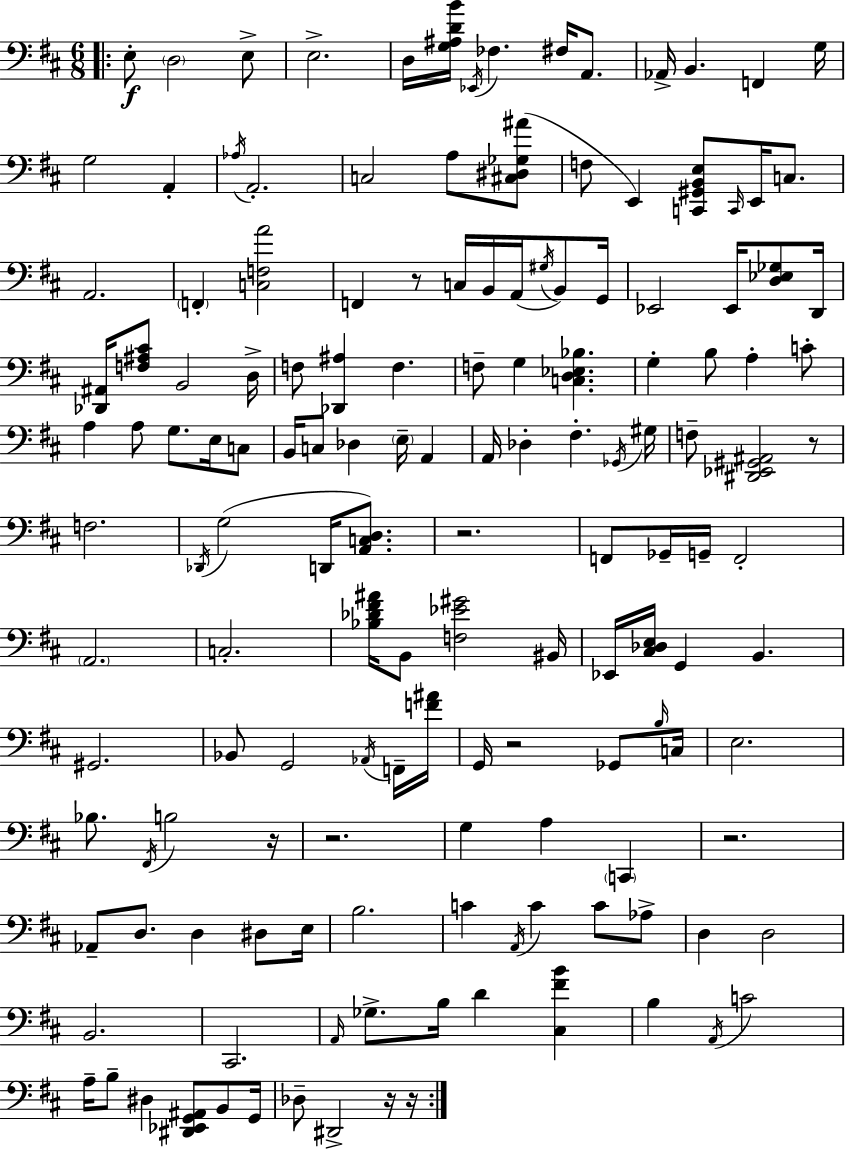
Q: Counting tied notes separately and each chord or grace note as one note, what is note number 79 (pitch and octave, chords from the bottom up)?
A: Gb2